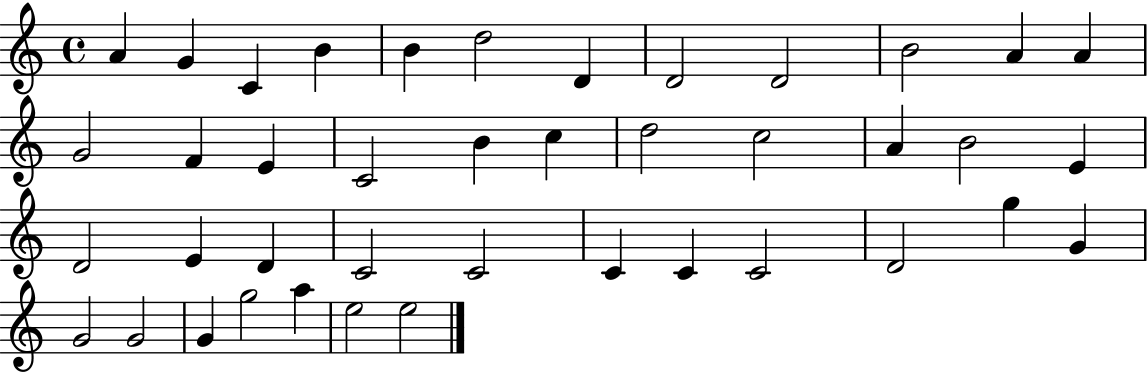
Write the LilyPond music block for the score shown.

{
  \clef treble
  \time 4/4
  \defaultTimeSignature
  \key c \major
  a'4 g'4 c'4 b'4 | b'4 d''2 d'4 | d'2 d'2 | b'2 a'4 a'4 | \break g'2 f'4 e'4 | c'2 b'4 c''4 | d''2 c''2 | a'4 b'2 e'4 | \break d'2 e'4 d'4 | c'2 c'2 | c'4 c'4 c'2 | d'2 g''4 g'4 | \break g'2 g'2 | g'4 g''2 a''4 | e''2 e''2 | \bar "|."
}